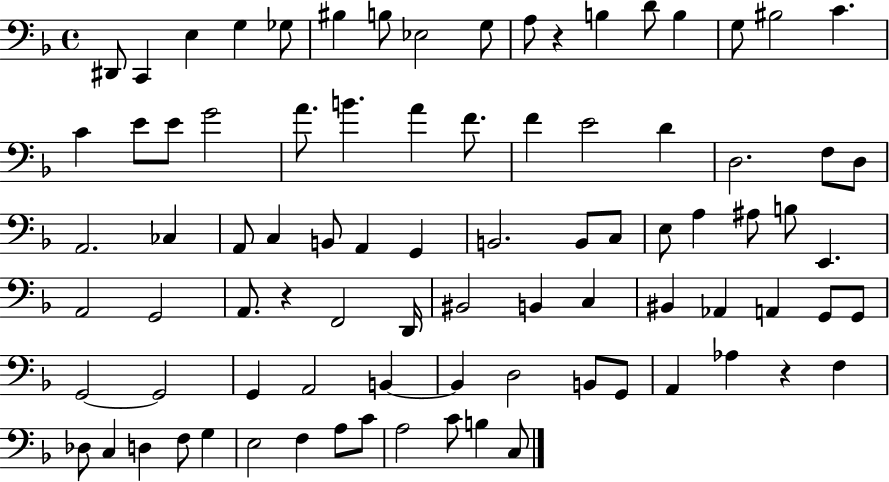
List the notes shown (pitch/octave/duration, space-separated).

D#2/e C2/q E3/q G3/q Gb3/e B#3/q B3/e Eb3/h G3/e A3/e R/q B3/q D4/e B3/q G3/e B#3/h C4/q. C4/q E4/e E4/e G4/h A4/e. B4/q. A4/q F4/e. F4/q E4/h D4/q D3/h. F3/e D3/e A2/h. Cb3/q A2/e C3/q B2/e A2/q G2/q B2/h. B2/e C3/e E3/e A3/q A#3/e B3/e E2/q. A2/h G2/h A2/e. R/q F2/h D2/s B#2/h B2/q C3/q B#2/q Ab2/q A2/q G2/e G2/e G2/h G2/h G2/q A2/h B2/q B2/q D3/h B2/e G2/e A2/q Ab3/q R/q F3/q Db3/e C3/q D3/q F3/e G3/q E3/h F3/q A3/e C4/e A3/h C4/e B3/q C3/e